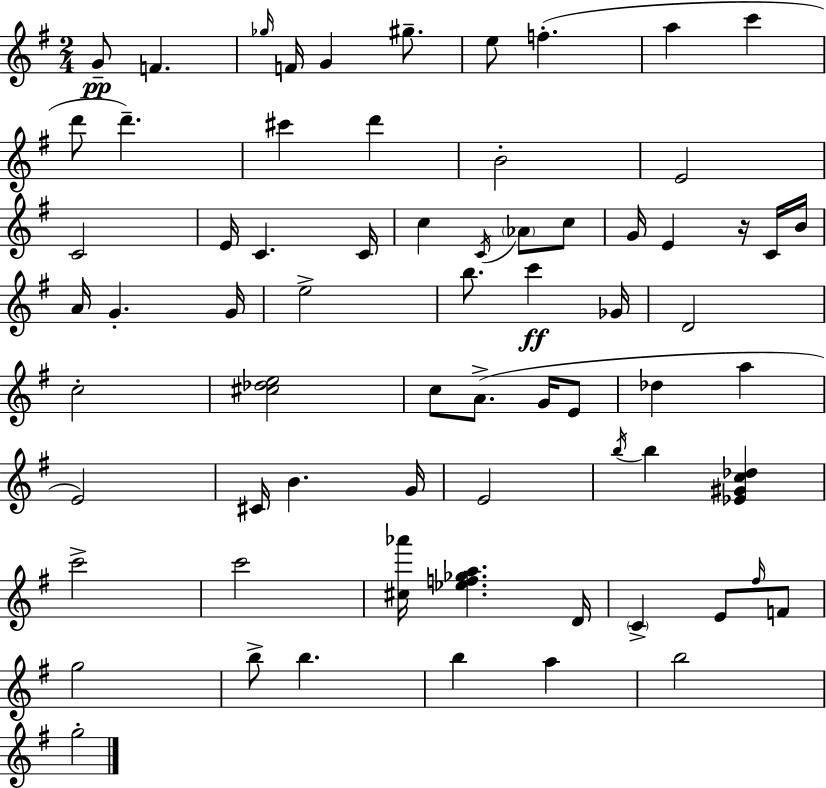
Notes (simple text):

G4/e F4/q. {Gb5/s} F4/s G4/q G#5/e. E5/e F5/q. A5/q C6/q D6/e D6/q. C#6/q D6/q B4/h E4/h C4/h E4/s C4/q. C4/s C5/q {C4/s} Ab4/e C5/e G4/s E4/q R/s C4/s B4/s A4/s G4/q. G4/s E5/h B5/e. C6/q Gb4/s D4/h C5/h [C#5,Db5,E5]/h C5/e A4/e. G4/s E4/e Db5/q A5/q E4/h C#4/s B4/q. G4/s E4/h {B5/s} B5/q [Eb4,G#4,C5,Db5]/q C6/h C6/h [C#5,Ab6]/s [Eb5,F5,Gb5,A5]/q. D4/s C4/q E4/e {F#5/s} F4/e G5/h B5/e B5/q. B5/q A5/q B5/h G5/h